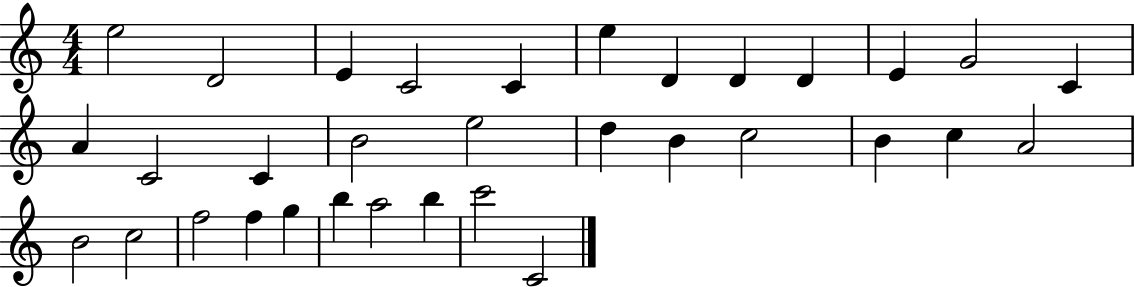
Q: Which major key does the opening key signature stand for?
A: C major